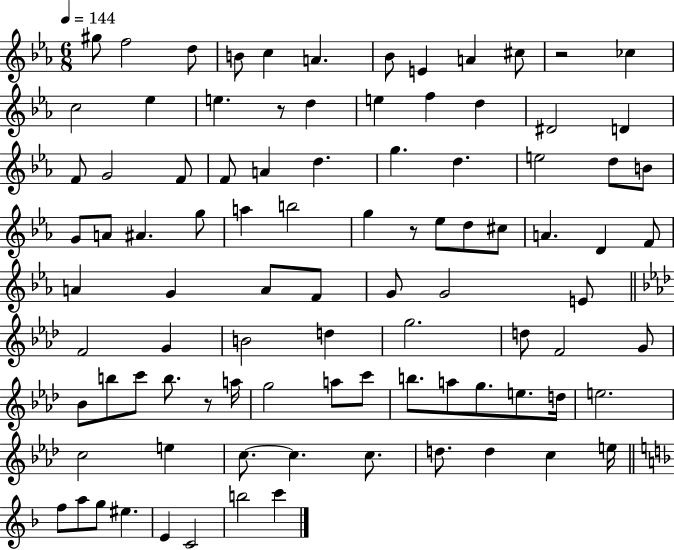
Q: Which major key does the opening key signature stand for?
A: Eb major